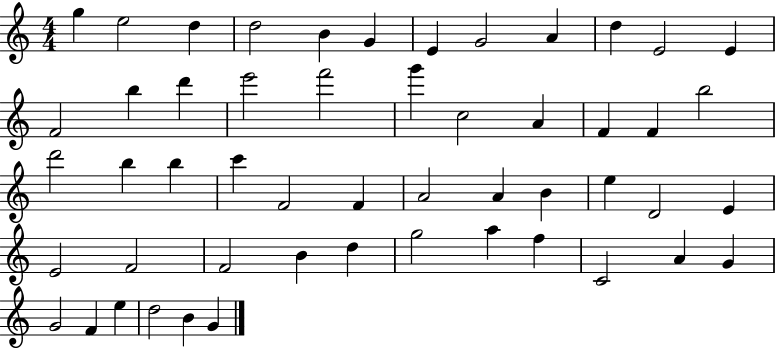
G5/q E5/h D5/q D5/h B4/q G4/q E4/q G4/h A4/q D5/q E4/h E4/q F4/h B5/q D6/q E6/h F6/h G6/q C5/h A4/q F4/q F4/q B5/h D6/h B5/q B5/q C6/q F4/h F4/q A4/h A4/q B4/q E5/q D4/h E4/q E4/h F4/h F4/h B4/q D5/q G5/h A5/q F5/q C4/h A4/q G4/q G4/h F4/q E5/q D5/h B4/q G4/q